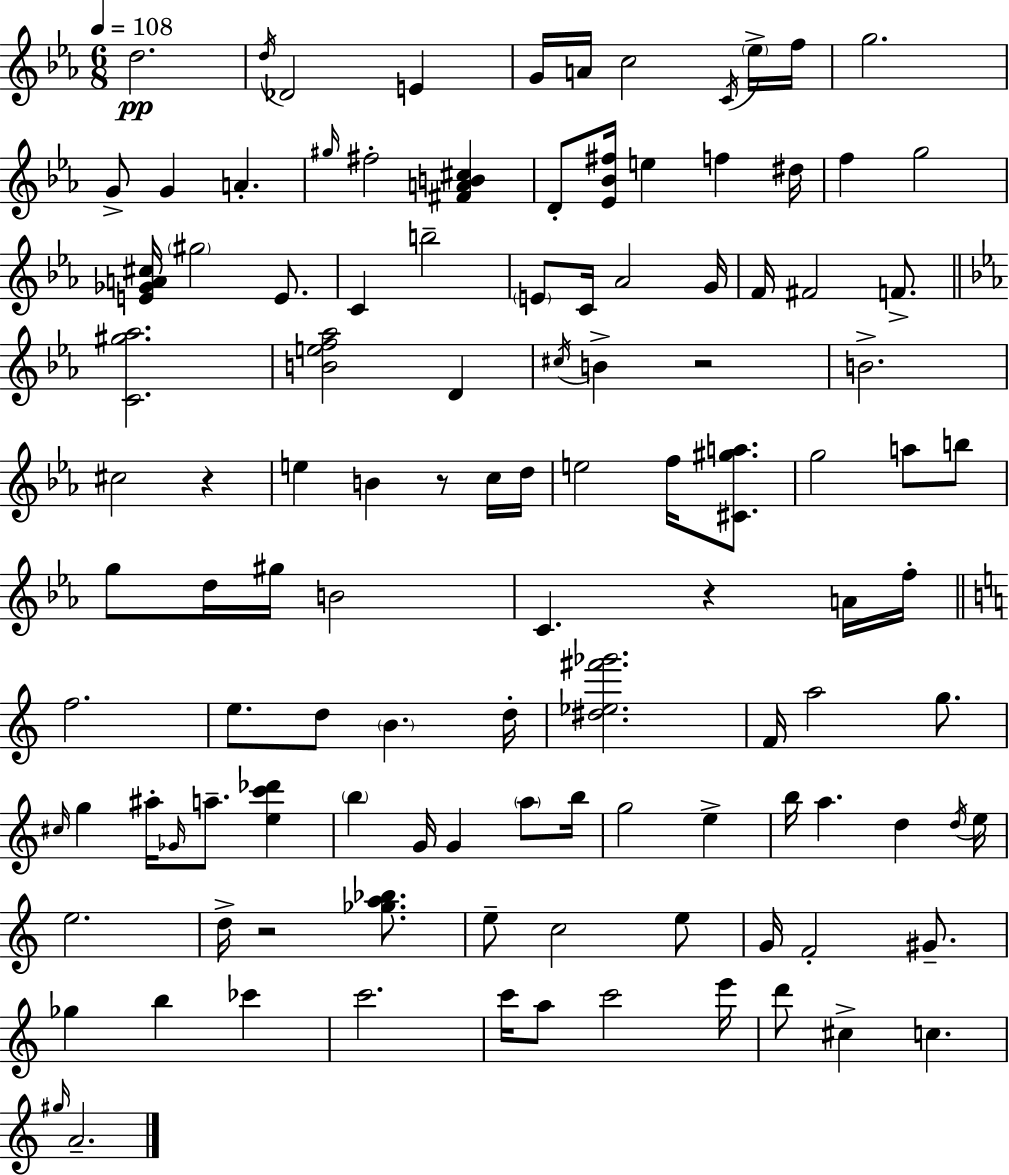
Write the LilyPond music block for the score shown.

{
  \clef treble
  \numericTimeSignature
  \time 6/8
  \key c \minor
  \tempo 4 = 108
  d''2.\pp | \acciaccatura { d''16 } des'2 e'4 | g'16 a'16 c''2 \acciaccatura { c'16 } \parenthesize ees''16-> f''16 | g''2. | \break g'8-> g'4 a'4.-. | \grace { gis''16 } fis''2-. <fis' a' b' cis''>4 | d'8-. <ees' bes' fis''>16 e''4 f''4 dis''16 | f''4 g''2 | \break <e' ges' a' cis''>16 \parenthesize gis''2 e'8. | c'4 b''2-- | \parenthesize e'8 c'16 aes'2 g'16 | f'16 fis'2 f'8.-> | \break \bar "||" \break \key c \minor <c' gis'' aes''>2. | <b' e'' f'' aes''>2 d'4 | \acciaccatura { cis''16 } b'4-> r2 | b'2.-> | \break cis''2 r4 | e''4 b'4 r8 c''16 d''16 | e''2 f''16 <cis' gis'' a''>8. | g''2 a''8 b''8 | \break g''8 d''16 gis''16 b'2 | c'4. r4 a'16 f''16-. | \bar "||" \break \key c \major f''2. | e''8. d''8 \parenthesize b'4. d''16-. | <dis'' ees'' fis''' ges'''>2. | f'16 a''2 g''8. | \break \grace { cis''16 } g''4 ais''16-. \grace { ges'16 } a''8.-- <e'' c''' des'''>4 | \parenthesize b''4 g'16 g'4 \parenthesize a''8 b''16 | g''2 e''4-> | b''16 a''4. d''4 \acciaccatura { d''16 } e''16 | \break e''2. | d''16-> r2 <ges'' a'' bes''>8. | e''8-- c''2 e''8 | g'16 f'2-. gis'8.-- | \break ges''4 b''4 ces'''4 | c'''2. | c'''16 a''8 c'''2 e'''16 | d'''8 cis''4-> c''4. | \break \grace { gis''16 } a'2.-- | \bar "|."
}